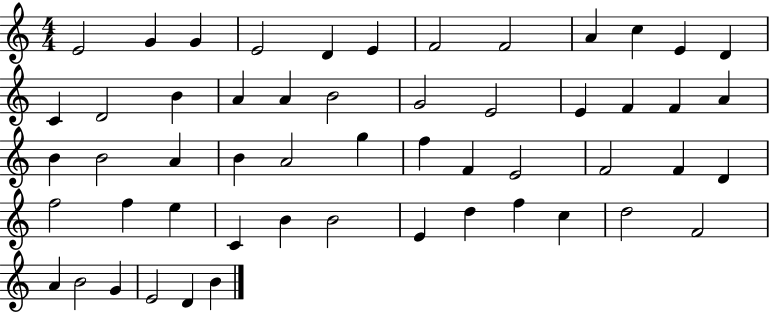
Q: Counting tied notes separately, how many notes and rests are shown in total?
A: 54